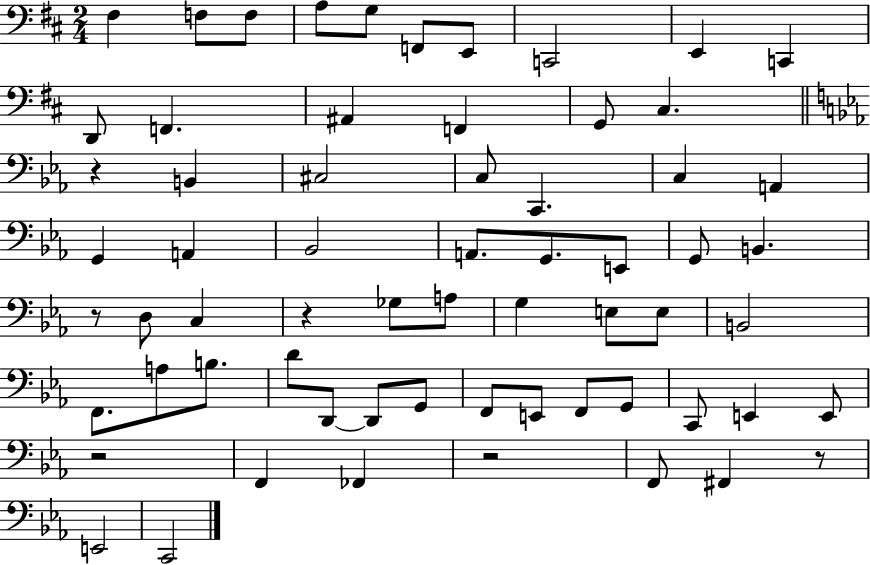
F#3/q F3/e F3/e A3/e G3/e F2/e E2/e C2/h E2/q C2/q D2/e F2/q. A#2/q F2/q G2/e C#3/q. R/q B2/q C#3/h C3/e C2/q. C3/q A2/q G2/q A2/q Bb2/h A2/e. G2/e. E2/e G2/e B2/q. R/e D3/e C3/q R/q Gb3/e A3/e G3/q E3/e E3/e B2/h F2/e. A3/e B3/e. D4/e D2/e D2/e G2/e F2/e E2/e F2/e G2/e C2/e E2/q E2/e R/h F2/q Fb2/q R/h F2/e F#2/q R/e E2/h C2/h